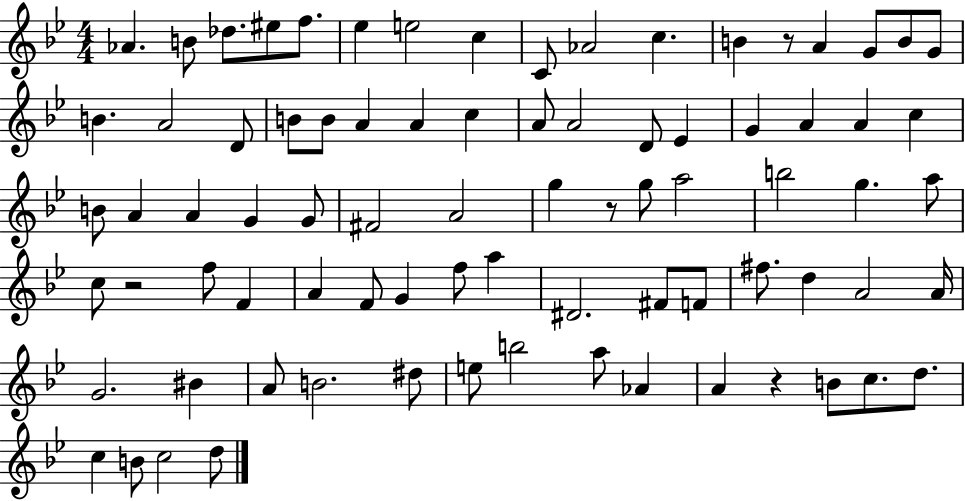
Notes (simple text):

Ab4/q. B4/e Db5/e. E#5/e F5/e. Eb5/q E5/h C5/q C4/e Ab4/h C5/q. B4/q R/e A4/q G4/e B4/e G4/e B4/q. A4/h D4/e B4/e B4/e A4/q A4/q C5/q A4/e A4/h D4/e Eb4/q G4/q A4/q A4/q C5/q B4/e A4/q A4/q G4/q G4/e F#4/h A4/h G5/q R/e G5/e A5/h B5/h G5/q. A5/e C5/e R/h F5/e F4/q A4/q F4/e G4/q F5/e A5/q D#4/h. F#4/e F4/e F#5/e. D5/q A4/h A4/s G4/h. B#4/q A4/e B4/h. D#5/e E5/e B5/h A5/e Ab4/q A4/q R/q B4/e C5/e. D5/e. C5/q B4/e C5/h D5/e